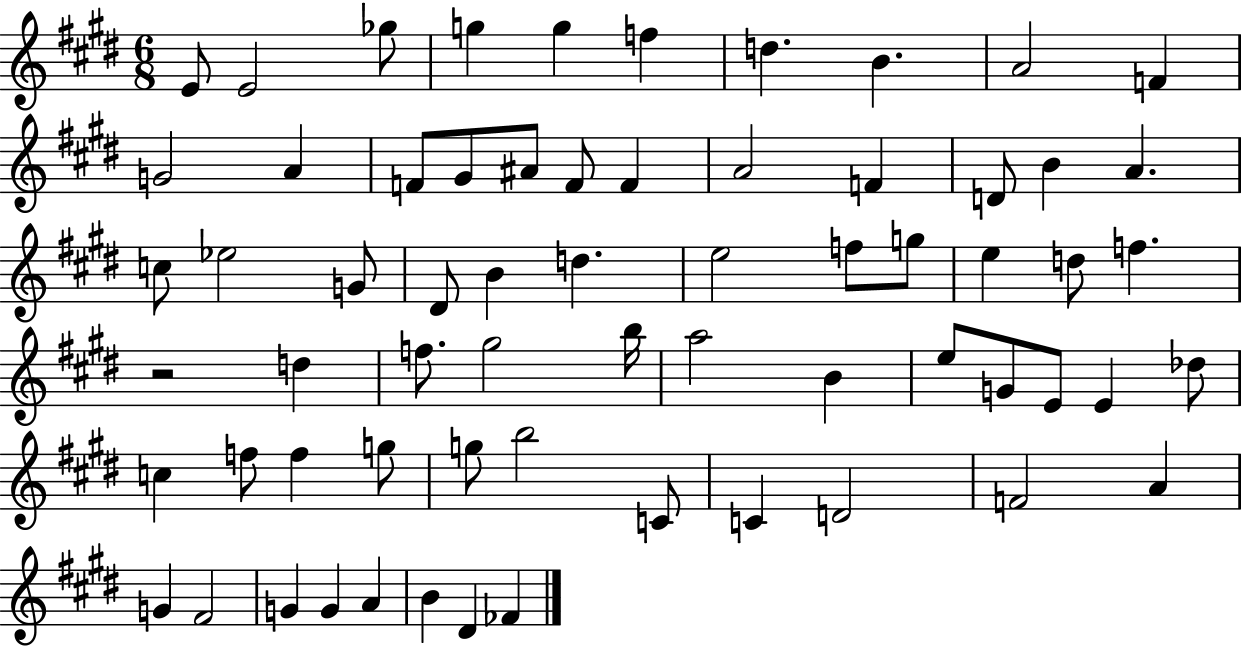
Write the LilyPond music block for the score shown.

{
  \clef treble
  \numericTimeSignature
  \time 6/8
  \key e \major
  e'8 e'2 ges''8 | g''4 g''4 f''4 | d''4. b'4. | a'2 f'4 | \break g'2 a'4 | f'8 gis'8 ais'8 f'8 f'4 | a'2 f'4 | d'8 b'4 a'4. | \break c''8 ees''2 g'8 | dis'8 b'4 d''4. | e''2 f''8 g''8 | e''4 d''8 f''4. | \break r2 d''4 | f''8. gis''2 b''16 | a''2 b'4 | e''8 g'8 e'8 e'4 des''8 | \break c''4 f''8 f''4 g''8 | g''8 b''2 c'8 | c'4 d'2 | f'2 a'4 | \break g'4 fis'2 | g'4 g'4 a'4 | b'4 dis'4 fes'4 | \bar "|."
}